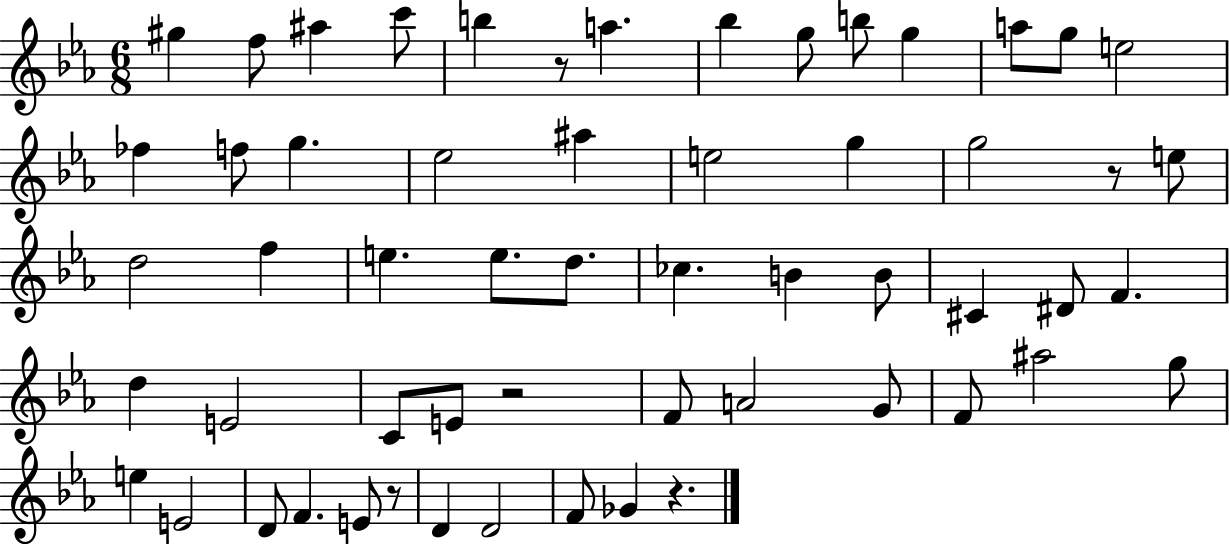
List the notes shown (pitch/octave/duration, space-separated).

G#5/q F5/e A#5/q C6/e B5/q R/e A5/q. Bb5/q G5/e B5/e G5/q A5/e G5/e E5/h Fb5/q F5/e G5/q. Eb5/h A#5/q E5/h G5/q G5/h R/e E5/e D5/h F5/q E5/q. E5/e. D5/e. Cb5/q. B4/q B4/e C#4/q D#4/e F4/q. D5/q E4/h C4/e E4/e R/h F4/e A4/h G4/e F4/e A#5/h G5/e E5/q E4/h D4/e F4/q. E4/e R/e D4/q D4/h F4/e Gb4/q R/q.